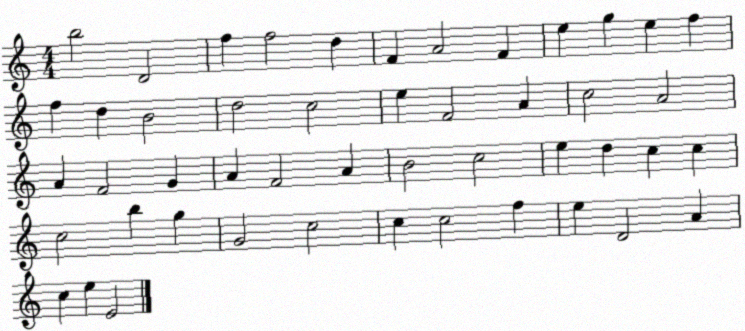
X:1
T:
M:4/4
L:1/8
K:C
b4 D4 | f2 f4 d2 | F2 A4 F2 | e2 g2 e2 f2 |
f2 d2 B4 | d4 c4 | e2 F4 A2 | c4 A4 |
A2 F4 G2 | A2 F4 A2 | B4 c4 | e2 d2 c2 c2 |
c4 b2 g2 | G4 c4 | c2 c4 f2 | e2 D4 A2 |
c2 e2 E4 |]